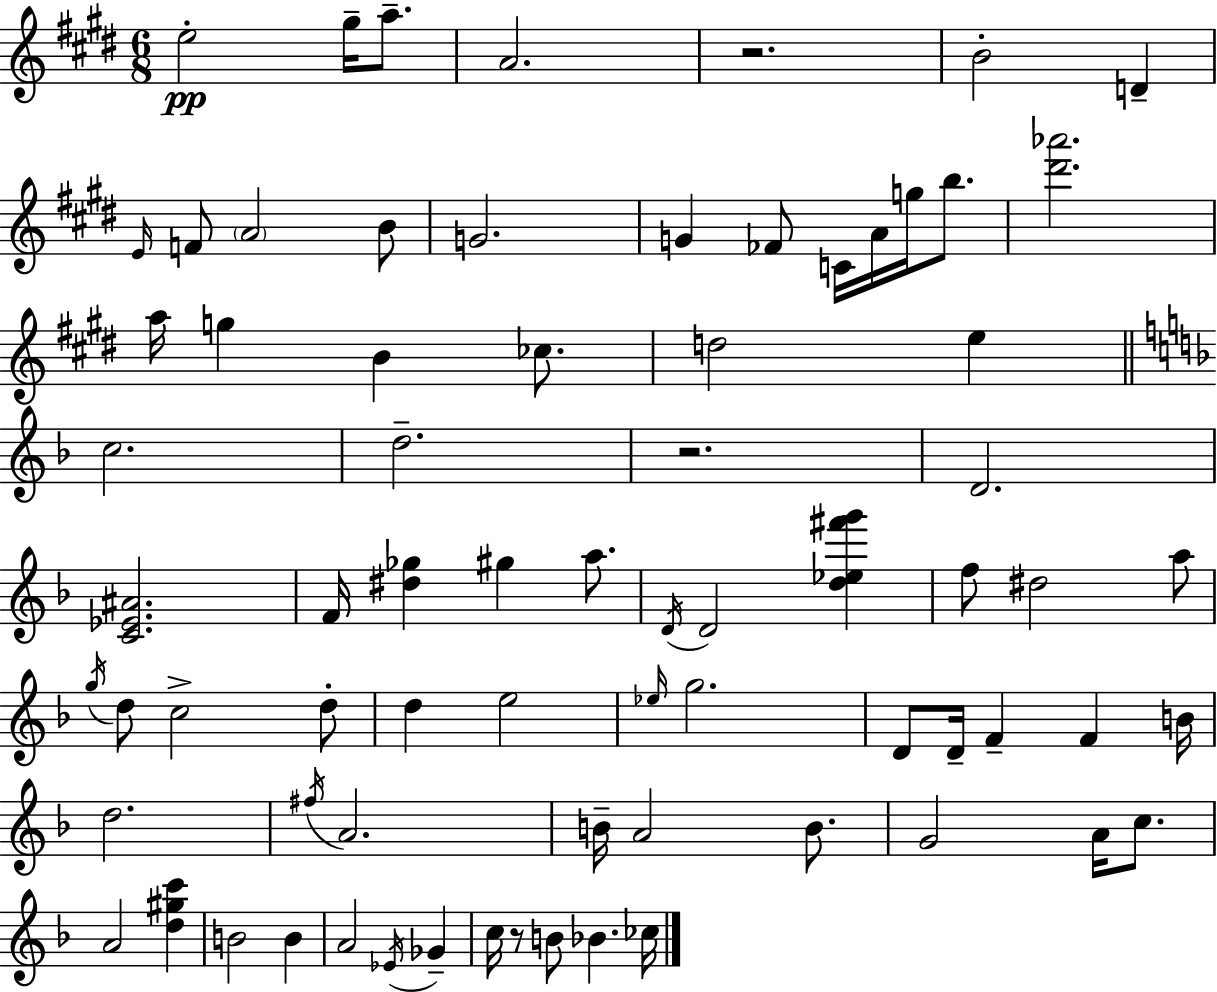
X:1
T:
M:6/8
L:1/8
K:E
!pp!.e4 !tenuto!g/2 !tenuto!a3/2 | A6 | z6 | .B4 !tenuto!=D2 |
{E/2} =F A4 B | =G6 | =G2 _F =C/2 A/2 =g/2 b3/2 | [d'_a']6 |
a/2 =g2 B2 _c3/2 | =d4 e2 ||
K:F
c6 | !tenuto!d6 | z6 | D6 |
[C_E^A]6 | F/2 [^d_g]2 ^g2 a3/2 | {/D/2} D4 [d_e^f'g']2 | f ^d4 a |
{/g/2} d !accent!c4 .d | d2 e4 | {_e/2} g6 | D !tenuto!D/2 !tenuto!F2 F2 =B/2 |
d6 | {/^f/2} A6 | !tenuto!=B/2 A4 =B3/2 | G4 A/2 c3/2 |
A4 [d^gc']2 | =B4 =B2 | A4 {/_E/2} !tenuto!_G2 | c/2 z =B _B3 _c/2 |]